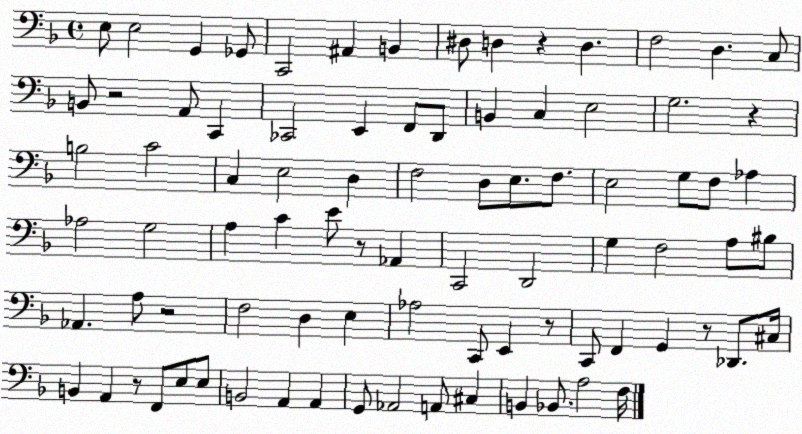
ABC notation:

X:1
T:
M:C
L:1/8
K:F clef=bass
E, E,4 G,,2 _G,, | C,,4 ^A,,2 =B,,2 | ^D, =D,2 z2 =D,3 | F,4 D,3 C, |
=B,, z4 A,, C,,2 | _C,,4 E,,2 F,, D,, | =B,,2 C,2 E,4 | G,6 z2 |
=B,4 C4 | C,2 E,4 D,2 | F,4 D, E,3/2 F,3/2 | E,4 G, F, _A,2 |
_A,4 G,4 | A,2 C2 E z _A,,2 | C,,4 D,,4 | G,2 F,4 A, ^B, |
_A,,3 =A, z4 | F,4 D,2 E,2 | _A,4 C,, E,,2 z | C,, F,,2 G,,2 z _D,,3/2 ^C,/2 |
=B,,2 A,,2 z F,, E, E, | =B,,4 A,,2 A,,2 | G,, _A,,4 =A,, ^C,2 | =B,,2 _B,,3/2 A,4 F,/2 |]